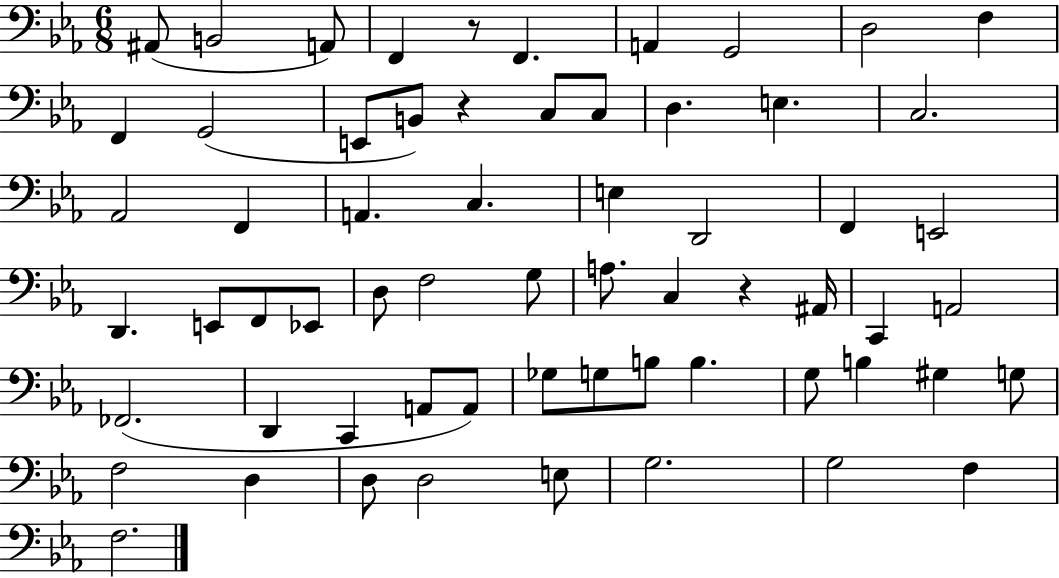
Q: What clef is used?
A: bass